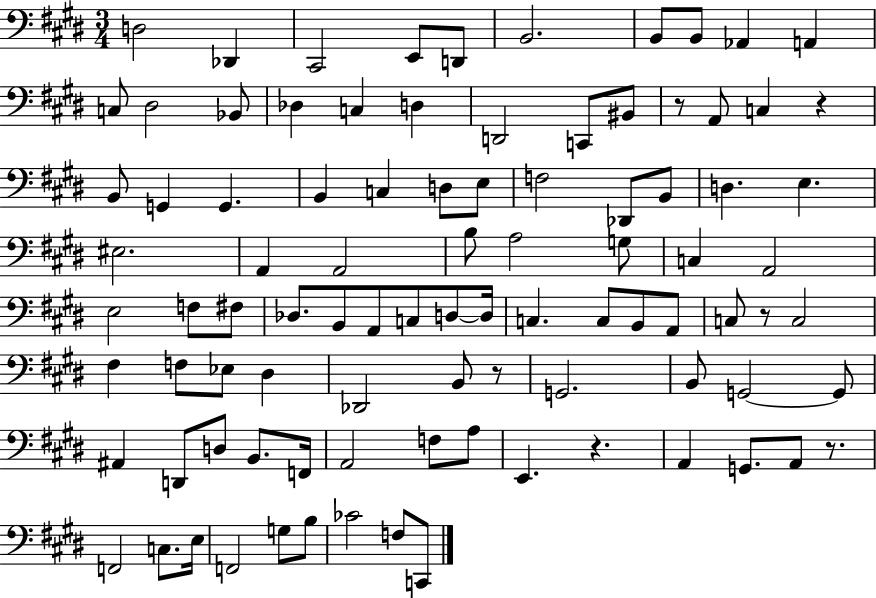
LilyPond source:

{
  \clef bass
  \numericTimeSignature
  \time 3/4
  \key e \major
  d2 des,4 | cis,2 e,8 d,8 | b,2. | b,8 b,8 aes,4 a,4 | \break c8 dis2 bes,8 | des4 c4 d4 | d,2 c,8 bis,8 | r8 a,8 c4 r4 | \break b,8 g,4 g,4. | b,4 c4 d8 e8 | f2 des,8 b,8 | d4. e4. | \break eis2. | a,4 a,2 | b8 a2 g8 | c4 a,2 | \break e2 f8 fis8 | des8. b,8 a,8 c8 d8~ d16 | c4. c8 b,8 a,8 | c8 r8 c2 | \break fis4 f8 ees8 dis4 | des,2 b,8 r8 | g,2. | b,8 g,2~ g,8 | \break ais,4 d,8 d8 b,8. f,16 | a,2 f8 a8 | e,4. r4. | a,4 g,8. a,8 r8. | \break f,2 c8. e16 | f,2 g8 b8 | ces'2 f8 c,8 | \bar "|."
}